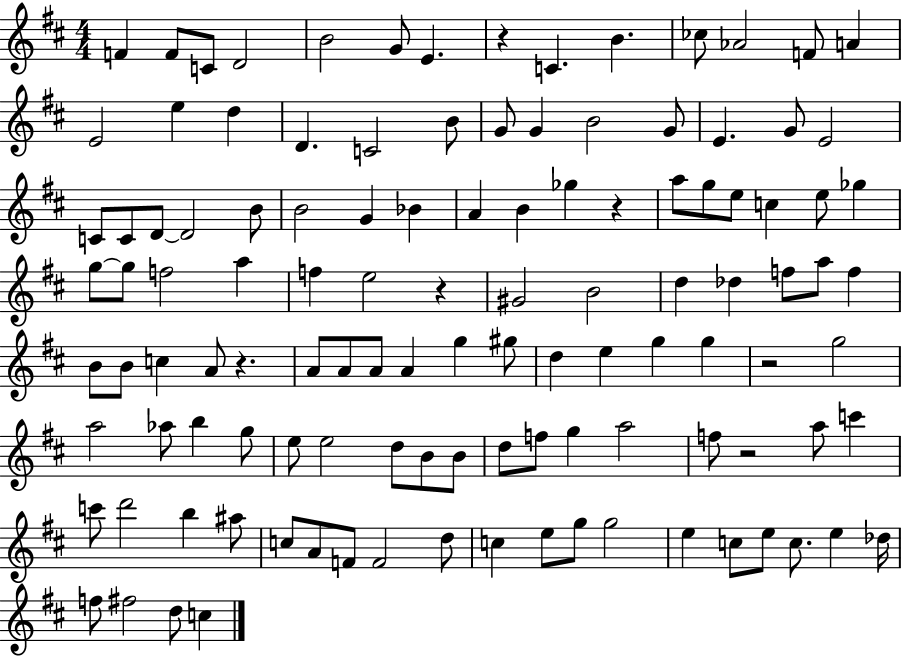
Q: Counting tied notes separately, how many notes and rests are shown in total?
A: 116